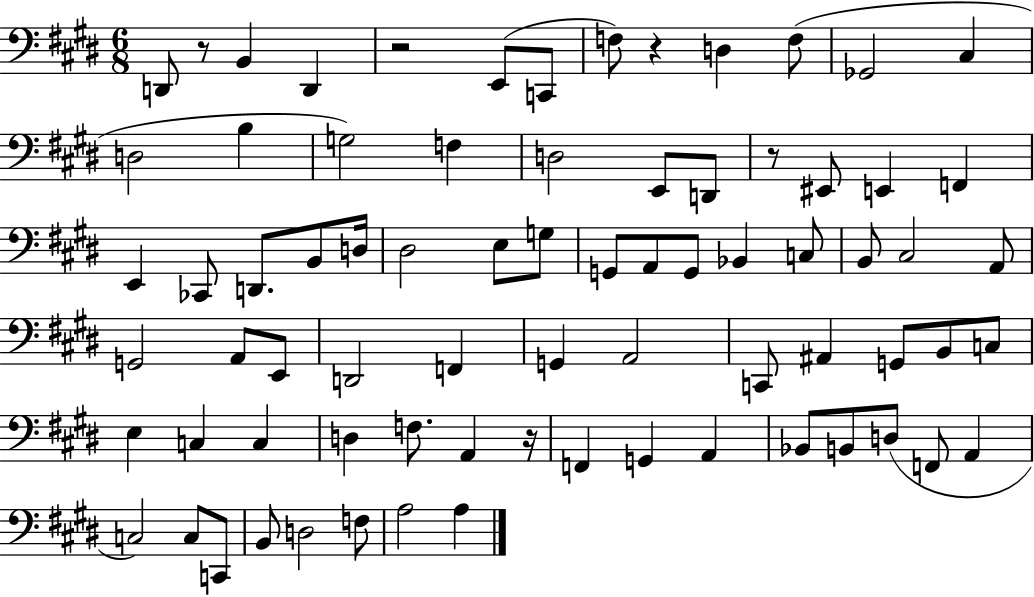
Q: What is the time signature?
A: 6/8